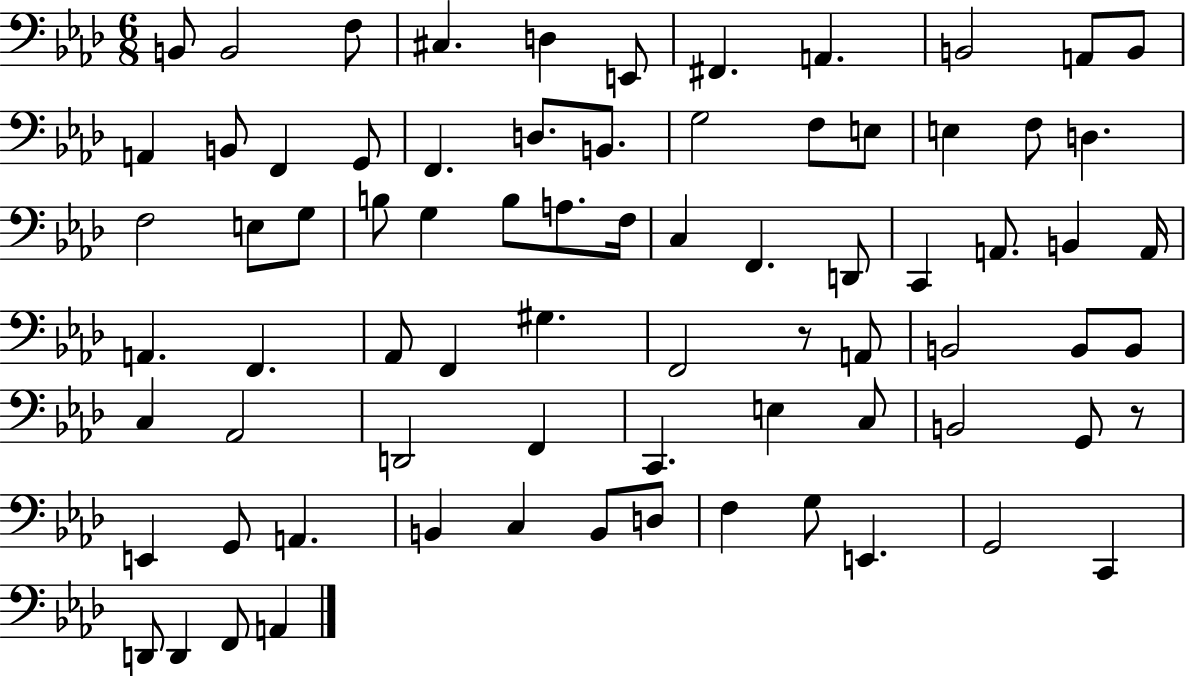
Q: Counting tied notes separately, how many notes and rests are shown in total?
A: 76